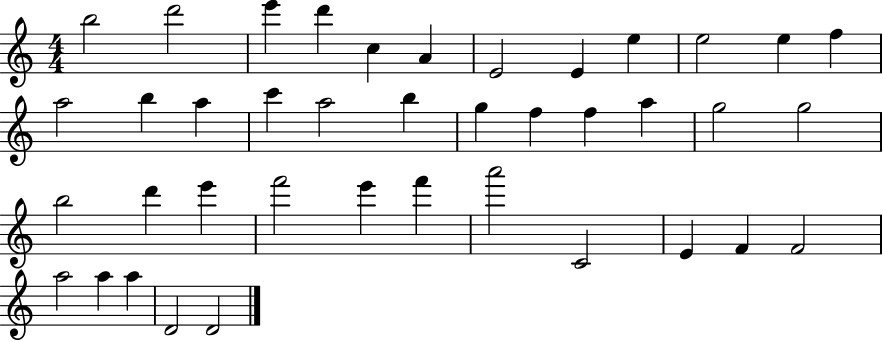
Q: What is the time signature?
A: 4/4